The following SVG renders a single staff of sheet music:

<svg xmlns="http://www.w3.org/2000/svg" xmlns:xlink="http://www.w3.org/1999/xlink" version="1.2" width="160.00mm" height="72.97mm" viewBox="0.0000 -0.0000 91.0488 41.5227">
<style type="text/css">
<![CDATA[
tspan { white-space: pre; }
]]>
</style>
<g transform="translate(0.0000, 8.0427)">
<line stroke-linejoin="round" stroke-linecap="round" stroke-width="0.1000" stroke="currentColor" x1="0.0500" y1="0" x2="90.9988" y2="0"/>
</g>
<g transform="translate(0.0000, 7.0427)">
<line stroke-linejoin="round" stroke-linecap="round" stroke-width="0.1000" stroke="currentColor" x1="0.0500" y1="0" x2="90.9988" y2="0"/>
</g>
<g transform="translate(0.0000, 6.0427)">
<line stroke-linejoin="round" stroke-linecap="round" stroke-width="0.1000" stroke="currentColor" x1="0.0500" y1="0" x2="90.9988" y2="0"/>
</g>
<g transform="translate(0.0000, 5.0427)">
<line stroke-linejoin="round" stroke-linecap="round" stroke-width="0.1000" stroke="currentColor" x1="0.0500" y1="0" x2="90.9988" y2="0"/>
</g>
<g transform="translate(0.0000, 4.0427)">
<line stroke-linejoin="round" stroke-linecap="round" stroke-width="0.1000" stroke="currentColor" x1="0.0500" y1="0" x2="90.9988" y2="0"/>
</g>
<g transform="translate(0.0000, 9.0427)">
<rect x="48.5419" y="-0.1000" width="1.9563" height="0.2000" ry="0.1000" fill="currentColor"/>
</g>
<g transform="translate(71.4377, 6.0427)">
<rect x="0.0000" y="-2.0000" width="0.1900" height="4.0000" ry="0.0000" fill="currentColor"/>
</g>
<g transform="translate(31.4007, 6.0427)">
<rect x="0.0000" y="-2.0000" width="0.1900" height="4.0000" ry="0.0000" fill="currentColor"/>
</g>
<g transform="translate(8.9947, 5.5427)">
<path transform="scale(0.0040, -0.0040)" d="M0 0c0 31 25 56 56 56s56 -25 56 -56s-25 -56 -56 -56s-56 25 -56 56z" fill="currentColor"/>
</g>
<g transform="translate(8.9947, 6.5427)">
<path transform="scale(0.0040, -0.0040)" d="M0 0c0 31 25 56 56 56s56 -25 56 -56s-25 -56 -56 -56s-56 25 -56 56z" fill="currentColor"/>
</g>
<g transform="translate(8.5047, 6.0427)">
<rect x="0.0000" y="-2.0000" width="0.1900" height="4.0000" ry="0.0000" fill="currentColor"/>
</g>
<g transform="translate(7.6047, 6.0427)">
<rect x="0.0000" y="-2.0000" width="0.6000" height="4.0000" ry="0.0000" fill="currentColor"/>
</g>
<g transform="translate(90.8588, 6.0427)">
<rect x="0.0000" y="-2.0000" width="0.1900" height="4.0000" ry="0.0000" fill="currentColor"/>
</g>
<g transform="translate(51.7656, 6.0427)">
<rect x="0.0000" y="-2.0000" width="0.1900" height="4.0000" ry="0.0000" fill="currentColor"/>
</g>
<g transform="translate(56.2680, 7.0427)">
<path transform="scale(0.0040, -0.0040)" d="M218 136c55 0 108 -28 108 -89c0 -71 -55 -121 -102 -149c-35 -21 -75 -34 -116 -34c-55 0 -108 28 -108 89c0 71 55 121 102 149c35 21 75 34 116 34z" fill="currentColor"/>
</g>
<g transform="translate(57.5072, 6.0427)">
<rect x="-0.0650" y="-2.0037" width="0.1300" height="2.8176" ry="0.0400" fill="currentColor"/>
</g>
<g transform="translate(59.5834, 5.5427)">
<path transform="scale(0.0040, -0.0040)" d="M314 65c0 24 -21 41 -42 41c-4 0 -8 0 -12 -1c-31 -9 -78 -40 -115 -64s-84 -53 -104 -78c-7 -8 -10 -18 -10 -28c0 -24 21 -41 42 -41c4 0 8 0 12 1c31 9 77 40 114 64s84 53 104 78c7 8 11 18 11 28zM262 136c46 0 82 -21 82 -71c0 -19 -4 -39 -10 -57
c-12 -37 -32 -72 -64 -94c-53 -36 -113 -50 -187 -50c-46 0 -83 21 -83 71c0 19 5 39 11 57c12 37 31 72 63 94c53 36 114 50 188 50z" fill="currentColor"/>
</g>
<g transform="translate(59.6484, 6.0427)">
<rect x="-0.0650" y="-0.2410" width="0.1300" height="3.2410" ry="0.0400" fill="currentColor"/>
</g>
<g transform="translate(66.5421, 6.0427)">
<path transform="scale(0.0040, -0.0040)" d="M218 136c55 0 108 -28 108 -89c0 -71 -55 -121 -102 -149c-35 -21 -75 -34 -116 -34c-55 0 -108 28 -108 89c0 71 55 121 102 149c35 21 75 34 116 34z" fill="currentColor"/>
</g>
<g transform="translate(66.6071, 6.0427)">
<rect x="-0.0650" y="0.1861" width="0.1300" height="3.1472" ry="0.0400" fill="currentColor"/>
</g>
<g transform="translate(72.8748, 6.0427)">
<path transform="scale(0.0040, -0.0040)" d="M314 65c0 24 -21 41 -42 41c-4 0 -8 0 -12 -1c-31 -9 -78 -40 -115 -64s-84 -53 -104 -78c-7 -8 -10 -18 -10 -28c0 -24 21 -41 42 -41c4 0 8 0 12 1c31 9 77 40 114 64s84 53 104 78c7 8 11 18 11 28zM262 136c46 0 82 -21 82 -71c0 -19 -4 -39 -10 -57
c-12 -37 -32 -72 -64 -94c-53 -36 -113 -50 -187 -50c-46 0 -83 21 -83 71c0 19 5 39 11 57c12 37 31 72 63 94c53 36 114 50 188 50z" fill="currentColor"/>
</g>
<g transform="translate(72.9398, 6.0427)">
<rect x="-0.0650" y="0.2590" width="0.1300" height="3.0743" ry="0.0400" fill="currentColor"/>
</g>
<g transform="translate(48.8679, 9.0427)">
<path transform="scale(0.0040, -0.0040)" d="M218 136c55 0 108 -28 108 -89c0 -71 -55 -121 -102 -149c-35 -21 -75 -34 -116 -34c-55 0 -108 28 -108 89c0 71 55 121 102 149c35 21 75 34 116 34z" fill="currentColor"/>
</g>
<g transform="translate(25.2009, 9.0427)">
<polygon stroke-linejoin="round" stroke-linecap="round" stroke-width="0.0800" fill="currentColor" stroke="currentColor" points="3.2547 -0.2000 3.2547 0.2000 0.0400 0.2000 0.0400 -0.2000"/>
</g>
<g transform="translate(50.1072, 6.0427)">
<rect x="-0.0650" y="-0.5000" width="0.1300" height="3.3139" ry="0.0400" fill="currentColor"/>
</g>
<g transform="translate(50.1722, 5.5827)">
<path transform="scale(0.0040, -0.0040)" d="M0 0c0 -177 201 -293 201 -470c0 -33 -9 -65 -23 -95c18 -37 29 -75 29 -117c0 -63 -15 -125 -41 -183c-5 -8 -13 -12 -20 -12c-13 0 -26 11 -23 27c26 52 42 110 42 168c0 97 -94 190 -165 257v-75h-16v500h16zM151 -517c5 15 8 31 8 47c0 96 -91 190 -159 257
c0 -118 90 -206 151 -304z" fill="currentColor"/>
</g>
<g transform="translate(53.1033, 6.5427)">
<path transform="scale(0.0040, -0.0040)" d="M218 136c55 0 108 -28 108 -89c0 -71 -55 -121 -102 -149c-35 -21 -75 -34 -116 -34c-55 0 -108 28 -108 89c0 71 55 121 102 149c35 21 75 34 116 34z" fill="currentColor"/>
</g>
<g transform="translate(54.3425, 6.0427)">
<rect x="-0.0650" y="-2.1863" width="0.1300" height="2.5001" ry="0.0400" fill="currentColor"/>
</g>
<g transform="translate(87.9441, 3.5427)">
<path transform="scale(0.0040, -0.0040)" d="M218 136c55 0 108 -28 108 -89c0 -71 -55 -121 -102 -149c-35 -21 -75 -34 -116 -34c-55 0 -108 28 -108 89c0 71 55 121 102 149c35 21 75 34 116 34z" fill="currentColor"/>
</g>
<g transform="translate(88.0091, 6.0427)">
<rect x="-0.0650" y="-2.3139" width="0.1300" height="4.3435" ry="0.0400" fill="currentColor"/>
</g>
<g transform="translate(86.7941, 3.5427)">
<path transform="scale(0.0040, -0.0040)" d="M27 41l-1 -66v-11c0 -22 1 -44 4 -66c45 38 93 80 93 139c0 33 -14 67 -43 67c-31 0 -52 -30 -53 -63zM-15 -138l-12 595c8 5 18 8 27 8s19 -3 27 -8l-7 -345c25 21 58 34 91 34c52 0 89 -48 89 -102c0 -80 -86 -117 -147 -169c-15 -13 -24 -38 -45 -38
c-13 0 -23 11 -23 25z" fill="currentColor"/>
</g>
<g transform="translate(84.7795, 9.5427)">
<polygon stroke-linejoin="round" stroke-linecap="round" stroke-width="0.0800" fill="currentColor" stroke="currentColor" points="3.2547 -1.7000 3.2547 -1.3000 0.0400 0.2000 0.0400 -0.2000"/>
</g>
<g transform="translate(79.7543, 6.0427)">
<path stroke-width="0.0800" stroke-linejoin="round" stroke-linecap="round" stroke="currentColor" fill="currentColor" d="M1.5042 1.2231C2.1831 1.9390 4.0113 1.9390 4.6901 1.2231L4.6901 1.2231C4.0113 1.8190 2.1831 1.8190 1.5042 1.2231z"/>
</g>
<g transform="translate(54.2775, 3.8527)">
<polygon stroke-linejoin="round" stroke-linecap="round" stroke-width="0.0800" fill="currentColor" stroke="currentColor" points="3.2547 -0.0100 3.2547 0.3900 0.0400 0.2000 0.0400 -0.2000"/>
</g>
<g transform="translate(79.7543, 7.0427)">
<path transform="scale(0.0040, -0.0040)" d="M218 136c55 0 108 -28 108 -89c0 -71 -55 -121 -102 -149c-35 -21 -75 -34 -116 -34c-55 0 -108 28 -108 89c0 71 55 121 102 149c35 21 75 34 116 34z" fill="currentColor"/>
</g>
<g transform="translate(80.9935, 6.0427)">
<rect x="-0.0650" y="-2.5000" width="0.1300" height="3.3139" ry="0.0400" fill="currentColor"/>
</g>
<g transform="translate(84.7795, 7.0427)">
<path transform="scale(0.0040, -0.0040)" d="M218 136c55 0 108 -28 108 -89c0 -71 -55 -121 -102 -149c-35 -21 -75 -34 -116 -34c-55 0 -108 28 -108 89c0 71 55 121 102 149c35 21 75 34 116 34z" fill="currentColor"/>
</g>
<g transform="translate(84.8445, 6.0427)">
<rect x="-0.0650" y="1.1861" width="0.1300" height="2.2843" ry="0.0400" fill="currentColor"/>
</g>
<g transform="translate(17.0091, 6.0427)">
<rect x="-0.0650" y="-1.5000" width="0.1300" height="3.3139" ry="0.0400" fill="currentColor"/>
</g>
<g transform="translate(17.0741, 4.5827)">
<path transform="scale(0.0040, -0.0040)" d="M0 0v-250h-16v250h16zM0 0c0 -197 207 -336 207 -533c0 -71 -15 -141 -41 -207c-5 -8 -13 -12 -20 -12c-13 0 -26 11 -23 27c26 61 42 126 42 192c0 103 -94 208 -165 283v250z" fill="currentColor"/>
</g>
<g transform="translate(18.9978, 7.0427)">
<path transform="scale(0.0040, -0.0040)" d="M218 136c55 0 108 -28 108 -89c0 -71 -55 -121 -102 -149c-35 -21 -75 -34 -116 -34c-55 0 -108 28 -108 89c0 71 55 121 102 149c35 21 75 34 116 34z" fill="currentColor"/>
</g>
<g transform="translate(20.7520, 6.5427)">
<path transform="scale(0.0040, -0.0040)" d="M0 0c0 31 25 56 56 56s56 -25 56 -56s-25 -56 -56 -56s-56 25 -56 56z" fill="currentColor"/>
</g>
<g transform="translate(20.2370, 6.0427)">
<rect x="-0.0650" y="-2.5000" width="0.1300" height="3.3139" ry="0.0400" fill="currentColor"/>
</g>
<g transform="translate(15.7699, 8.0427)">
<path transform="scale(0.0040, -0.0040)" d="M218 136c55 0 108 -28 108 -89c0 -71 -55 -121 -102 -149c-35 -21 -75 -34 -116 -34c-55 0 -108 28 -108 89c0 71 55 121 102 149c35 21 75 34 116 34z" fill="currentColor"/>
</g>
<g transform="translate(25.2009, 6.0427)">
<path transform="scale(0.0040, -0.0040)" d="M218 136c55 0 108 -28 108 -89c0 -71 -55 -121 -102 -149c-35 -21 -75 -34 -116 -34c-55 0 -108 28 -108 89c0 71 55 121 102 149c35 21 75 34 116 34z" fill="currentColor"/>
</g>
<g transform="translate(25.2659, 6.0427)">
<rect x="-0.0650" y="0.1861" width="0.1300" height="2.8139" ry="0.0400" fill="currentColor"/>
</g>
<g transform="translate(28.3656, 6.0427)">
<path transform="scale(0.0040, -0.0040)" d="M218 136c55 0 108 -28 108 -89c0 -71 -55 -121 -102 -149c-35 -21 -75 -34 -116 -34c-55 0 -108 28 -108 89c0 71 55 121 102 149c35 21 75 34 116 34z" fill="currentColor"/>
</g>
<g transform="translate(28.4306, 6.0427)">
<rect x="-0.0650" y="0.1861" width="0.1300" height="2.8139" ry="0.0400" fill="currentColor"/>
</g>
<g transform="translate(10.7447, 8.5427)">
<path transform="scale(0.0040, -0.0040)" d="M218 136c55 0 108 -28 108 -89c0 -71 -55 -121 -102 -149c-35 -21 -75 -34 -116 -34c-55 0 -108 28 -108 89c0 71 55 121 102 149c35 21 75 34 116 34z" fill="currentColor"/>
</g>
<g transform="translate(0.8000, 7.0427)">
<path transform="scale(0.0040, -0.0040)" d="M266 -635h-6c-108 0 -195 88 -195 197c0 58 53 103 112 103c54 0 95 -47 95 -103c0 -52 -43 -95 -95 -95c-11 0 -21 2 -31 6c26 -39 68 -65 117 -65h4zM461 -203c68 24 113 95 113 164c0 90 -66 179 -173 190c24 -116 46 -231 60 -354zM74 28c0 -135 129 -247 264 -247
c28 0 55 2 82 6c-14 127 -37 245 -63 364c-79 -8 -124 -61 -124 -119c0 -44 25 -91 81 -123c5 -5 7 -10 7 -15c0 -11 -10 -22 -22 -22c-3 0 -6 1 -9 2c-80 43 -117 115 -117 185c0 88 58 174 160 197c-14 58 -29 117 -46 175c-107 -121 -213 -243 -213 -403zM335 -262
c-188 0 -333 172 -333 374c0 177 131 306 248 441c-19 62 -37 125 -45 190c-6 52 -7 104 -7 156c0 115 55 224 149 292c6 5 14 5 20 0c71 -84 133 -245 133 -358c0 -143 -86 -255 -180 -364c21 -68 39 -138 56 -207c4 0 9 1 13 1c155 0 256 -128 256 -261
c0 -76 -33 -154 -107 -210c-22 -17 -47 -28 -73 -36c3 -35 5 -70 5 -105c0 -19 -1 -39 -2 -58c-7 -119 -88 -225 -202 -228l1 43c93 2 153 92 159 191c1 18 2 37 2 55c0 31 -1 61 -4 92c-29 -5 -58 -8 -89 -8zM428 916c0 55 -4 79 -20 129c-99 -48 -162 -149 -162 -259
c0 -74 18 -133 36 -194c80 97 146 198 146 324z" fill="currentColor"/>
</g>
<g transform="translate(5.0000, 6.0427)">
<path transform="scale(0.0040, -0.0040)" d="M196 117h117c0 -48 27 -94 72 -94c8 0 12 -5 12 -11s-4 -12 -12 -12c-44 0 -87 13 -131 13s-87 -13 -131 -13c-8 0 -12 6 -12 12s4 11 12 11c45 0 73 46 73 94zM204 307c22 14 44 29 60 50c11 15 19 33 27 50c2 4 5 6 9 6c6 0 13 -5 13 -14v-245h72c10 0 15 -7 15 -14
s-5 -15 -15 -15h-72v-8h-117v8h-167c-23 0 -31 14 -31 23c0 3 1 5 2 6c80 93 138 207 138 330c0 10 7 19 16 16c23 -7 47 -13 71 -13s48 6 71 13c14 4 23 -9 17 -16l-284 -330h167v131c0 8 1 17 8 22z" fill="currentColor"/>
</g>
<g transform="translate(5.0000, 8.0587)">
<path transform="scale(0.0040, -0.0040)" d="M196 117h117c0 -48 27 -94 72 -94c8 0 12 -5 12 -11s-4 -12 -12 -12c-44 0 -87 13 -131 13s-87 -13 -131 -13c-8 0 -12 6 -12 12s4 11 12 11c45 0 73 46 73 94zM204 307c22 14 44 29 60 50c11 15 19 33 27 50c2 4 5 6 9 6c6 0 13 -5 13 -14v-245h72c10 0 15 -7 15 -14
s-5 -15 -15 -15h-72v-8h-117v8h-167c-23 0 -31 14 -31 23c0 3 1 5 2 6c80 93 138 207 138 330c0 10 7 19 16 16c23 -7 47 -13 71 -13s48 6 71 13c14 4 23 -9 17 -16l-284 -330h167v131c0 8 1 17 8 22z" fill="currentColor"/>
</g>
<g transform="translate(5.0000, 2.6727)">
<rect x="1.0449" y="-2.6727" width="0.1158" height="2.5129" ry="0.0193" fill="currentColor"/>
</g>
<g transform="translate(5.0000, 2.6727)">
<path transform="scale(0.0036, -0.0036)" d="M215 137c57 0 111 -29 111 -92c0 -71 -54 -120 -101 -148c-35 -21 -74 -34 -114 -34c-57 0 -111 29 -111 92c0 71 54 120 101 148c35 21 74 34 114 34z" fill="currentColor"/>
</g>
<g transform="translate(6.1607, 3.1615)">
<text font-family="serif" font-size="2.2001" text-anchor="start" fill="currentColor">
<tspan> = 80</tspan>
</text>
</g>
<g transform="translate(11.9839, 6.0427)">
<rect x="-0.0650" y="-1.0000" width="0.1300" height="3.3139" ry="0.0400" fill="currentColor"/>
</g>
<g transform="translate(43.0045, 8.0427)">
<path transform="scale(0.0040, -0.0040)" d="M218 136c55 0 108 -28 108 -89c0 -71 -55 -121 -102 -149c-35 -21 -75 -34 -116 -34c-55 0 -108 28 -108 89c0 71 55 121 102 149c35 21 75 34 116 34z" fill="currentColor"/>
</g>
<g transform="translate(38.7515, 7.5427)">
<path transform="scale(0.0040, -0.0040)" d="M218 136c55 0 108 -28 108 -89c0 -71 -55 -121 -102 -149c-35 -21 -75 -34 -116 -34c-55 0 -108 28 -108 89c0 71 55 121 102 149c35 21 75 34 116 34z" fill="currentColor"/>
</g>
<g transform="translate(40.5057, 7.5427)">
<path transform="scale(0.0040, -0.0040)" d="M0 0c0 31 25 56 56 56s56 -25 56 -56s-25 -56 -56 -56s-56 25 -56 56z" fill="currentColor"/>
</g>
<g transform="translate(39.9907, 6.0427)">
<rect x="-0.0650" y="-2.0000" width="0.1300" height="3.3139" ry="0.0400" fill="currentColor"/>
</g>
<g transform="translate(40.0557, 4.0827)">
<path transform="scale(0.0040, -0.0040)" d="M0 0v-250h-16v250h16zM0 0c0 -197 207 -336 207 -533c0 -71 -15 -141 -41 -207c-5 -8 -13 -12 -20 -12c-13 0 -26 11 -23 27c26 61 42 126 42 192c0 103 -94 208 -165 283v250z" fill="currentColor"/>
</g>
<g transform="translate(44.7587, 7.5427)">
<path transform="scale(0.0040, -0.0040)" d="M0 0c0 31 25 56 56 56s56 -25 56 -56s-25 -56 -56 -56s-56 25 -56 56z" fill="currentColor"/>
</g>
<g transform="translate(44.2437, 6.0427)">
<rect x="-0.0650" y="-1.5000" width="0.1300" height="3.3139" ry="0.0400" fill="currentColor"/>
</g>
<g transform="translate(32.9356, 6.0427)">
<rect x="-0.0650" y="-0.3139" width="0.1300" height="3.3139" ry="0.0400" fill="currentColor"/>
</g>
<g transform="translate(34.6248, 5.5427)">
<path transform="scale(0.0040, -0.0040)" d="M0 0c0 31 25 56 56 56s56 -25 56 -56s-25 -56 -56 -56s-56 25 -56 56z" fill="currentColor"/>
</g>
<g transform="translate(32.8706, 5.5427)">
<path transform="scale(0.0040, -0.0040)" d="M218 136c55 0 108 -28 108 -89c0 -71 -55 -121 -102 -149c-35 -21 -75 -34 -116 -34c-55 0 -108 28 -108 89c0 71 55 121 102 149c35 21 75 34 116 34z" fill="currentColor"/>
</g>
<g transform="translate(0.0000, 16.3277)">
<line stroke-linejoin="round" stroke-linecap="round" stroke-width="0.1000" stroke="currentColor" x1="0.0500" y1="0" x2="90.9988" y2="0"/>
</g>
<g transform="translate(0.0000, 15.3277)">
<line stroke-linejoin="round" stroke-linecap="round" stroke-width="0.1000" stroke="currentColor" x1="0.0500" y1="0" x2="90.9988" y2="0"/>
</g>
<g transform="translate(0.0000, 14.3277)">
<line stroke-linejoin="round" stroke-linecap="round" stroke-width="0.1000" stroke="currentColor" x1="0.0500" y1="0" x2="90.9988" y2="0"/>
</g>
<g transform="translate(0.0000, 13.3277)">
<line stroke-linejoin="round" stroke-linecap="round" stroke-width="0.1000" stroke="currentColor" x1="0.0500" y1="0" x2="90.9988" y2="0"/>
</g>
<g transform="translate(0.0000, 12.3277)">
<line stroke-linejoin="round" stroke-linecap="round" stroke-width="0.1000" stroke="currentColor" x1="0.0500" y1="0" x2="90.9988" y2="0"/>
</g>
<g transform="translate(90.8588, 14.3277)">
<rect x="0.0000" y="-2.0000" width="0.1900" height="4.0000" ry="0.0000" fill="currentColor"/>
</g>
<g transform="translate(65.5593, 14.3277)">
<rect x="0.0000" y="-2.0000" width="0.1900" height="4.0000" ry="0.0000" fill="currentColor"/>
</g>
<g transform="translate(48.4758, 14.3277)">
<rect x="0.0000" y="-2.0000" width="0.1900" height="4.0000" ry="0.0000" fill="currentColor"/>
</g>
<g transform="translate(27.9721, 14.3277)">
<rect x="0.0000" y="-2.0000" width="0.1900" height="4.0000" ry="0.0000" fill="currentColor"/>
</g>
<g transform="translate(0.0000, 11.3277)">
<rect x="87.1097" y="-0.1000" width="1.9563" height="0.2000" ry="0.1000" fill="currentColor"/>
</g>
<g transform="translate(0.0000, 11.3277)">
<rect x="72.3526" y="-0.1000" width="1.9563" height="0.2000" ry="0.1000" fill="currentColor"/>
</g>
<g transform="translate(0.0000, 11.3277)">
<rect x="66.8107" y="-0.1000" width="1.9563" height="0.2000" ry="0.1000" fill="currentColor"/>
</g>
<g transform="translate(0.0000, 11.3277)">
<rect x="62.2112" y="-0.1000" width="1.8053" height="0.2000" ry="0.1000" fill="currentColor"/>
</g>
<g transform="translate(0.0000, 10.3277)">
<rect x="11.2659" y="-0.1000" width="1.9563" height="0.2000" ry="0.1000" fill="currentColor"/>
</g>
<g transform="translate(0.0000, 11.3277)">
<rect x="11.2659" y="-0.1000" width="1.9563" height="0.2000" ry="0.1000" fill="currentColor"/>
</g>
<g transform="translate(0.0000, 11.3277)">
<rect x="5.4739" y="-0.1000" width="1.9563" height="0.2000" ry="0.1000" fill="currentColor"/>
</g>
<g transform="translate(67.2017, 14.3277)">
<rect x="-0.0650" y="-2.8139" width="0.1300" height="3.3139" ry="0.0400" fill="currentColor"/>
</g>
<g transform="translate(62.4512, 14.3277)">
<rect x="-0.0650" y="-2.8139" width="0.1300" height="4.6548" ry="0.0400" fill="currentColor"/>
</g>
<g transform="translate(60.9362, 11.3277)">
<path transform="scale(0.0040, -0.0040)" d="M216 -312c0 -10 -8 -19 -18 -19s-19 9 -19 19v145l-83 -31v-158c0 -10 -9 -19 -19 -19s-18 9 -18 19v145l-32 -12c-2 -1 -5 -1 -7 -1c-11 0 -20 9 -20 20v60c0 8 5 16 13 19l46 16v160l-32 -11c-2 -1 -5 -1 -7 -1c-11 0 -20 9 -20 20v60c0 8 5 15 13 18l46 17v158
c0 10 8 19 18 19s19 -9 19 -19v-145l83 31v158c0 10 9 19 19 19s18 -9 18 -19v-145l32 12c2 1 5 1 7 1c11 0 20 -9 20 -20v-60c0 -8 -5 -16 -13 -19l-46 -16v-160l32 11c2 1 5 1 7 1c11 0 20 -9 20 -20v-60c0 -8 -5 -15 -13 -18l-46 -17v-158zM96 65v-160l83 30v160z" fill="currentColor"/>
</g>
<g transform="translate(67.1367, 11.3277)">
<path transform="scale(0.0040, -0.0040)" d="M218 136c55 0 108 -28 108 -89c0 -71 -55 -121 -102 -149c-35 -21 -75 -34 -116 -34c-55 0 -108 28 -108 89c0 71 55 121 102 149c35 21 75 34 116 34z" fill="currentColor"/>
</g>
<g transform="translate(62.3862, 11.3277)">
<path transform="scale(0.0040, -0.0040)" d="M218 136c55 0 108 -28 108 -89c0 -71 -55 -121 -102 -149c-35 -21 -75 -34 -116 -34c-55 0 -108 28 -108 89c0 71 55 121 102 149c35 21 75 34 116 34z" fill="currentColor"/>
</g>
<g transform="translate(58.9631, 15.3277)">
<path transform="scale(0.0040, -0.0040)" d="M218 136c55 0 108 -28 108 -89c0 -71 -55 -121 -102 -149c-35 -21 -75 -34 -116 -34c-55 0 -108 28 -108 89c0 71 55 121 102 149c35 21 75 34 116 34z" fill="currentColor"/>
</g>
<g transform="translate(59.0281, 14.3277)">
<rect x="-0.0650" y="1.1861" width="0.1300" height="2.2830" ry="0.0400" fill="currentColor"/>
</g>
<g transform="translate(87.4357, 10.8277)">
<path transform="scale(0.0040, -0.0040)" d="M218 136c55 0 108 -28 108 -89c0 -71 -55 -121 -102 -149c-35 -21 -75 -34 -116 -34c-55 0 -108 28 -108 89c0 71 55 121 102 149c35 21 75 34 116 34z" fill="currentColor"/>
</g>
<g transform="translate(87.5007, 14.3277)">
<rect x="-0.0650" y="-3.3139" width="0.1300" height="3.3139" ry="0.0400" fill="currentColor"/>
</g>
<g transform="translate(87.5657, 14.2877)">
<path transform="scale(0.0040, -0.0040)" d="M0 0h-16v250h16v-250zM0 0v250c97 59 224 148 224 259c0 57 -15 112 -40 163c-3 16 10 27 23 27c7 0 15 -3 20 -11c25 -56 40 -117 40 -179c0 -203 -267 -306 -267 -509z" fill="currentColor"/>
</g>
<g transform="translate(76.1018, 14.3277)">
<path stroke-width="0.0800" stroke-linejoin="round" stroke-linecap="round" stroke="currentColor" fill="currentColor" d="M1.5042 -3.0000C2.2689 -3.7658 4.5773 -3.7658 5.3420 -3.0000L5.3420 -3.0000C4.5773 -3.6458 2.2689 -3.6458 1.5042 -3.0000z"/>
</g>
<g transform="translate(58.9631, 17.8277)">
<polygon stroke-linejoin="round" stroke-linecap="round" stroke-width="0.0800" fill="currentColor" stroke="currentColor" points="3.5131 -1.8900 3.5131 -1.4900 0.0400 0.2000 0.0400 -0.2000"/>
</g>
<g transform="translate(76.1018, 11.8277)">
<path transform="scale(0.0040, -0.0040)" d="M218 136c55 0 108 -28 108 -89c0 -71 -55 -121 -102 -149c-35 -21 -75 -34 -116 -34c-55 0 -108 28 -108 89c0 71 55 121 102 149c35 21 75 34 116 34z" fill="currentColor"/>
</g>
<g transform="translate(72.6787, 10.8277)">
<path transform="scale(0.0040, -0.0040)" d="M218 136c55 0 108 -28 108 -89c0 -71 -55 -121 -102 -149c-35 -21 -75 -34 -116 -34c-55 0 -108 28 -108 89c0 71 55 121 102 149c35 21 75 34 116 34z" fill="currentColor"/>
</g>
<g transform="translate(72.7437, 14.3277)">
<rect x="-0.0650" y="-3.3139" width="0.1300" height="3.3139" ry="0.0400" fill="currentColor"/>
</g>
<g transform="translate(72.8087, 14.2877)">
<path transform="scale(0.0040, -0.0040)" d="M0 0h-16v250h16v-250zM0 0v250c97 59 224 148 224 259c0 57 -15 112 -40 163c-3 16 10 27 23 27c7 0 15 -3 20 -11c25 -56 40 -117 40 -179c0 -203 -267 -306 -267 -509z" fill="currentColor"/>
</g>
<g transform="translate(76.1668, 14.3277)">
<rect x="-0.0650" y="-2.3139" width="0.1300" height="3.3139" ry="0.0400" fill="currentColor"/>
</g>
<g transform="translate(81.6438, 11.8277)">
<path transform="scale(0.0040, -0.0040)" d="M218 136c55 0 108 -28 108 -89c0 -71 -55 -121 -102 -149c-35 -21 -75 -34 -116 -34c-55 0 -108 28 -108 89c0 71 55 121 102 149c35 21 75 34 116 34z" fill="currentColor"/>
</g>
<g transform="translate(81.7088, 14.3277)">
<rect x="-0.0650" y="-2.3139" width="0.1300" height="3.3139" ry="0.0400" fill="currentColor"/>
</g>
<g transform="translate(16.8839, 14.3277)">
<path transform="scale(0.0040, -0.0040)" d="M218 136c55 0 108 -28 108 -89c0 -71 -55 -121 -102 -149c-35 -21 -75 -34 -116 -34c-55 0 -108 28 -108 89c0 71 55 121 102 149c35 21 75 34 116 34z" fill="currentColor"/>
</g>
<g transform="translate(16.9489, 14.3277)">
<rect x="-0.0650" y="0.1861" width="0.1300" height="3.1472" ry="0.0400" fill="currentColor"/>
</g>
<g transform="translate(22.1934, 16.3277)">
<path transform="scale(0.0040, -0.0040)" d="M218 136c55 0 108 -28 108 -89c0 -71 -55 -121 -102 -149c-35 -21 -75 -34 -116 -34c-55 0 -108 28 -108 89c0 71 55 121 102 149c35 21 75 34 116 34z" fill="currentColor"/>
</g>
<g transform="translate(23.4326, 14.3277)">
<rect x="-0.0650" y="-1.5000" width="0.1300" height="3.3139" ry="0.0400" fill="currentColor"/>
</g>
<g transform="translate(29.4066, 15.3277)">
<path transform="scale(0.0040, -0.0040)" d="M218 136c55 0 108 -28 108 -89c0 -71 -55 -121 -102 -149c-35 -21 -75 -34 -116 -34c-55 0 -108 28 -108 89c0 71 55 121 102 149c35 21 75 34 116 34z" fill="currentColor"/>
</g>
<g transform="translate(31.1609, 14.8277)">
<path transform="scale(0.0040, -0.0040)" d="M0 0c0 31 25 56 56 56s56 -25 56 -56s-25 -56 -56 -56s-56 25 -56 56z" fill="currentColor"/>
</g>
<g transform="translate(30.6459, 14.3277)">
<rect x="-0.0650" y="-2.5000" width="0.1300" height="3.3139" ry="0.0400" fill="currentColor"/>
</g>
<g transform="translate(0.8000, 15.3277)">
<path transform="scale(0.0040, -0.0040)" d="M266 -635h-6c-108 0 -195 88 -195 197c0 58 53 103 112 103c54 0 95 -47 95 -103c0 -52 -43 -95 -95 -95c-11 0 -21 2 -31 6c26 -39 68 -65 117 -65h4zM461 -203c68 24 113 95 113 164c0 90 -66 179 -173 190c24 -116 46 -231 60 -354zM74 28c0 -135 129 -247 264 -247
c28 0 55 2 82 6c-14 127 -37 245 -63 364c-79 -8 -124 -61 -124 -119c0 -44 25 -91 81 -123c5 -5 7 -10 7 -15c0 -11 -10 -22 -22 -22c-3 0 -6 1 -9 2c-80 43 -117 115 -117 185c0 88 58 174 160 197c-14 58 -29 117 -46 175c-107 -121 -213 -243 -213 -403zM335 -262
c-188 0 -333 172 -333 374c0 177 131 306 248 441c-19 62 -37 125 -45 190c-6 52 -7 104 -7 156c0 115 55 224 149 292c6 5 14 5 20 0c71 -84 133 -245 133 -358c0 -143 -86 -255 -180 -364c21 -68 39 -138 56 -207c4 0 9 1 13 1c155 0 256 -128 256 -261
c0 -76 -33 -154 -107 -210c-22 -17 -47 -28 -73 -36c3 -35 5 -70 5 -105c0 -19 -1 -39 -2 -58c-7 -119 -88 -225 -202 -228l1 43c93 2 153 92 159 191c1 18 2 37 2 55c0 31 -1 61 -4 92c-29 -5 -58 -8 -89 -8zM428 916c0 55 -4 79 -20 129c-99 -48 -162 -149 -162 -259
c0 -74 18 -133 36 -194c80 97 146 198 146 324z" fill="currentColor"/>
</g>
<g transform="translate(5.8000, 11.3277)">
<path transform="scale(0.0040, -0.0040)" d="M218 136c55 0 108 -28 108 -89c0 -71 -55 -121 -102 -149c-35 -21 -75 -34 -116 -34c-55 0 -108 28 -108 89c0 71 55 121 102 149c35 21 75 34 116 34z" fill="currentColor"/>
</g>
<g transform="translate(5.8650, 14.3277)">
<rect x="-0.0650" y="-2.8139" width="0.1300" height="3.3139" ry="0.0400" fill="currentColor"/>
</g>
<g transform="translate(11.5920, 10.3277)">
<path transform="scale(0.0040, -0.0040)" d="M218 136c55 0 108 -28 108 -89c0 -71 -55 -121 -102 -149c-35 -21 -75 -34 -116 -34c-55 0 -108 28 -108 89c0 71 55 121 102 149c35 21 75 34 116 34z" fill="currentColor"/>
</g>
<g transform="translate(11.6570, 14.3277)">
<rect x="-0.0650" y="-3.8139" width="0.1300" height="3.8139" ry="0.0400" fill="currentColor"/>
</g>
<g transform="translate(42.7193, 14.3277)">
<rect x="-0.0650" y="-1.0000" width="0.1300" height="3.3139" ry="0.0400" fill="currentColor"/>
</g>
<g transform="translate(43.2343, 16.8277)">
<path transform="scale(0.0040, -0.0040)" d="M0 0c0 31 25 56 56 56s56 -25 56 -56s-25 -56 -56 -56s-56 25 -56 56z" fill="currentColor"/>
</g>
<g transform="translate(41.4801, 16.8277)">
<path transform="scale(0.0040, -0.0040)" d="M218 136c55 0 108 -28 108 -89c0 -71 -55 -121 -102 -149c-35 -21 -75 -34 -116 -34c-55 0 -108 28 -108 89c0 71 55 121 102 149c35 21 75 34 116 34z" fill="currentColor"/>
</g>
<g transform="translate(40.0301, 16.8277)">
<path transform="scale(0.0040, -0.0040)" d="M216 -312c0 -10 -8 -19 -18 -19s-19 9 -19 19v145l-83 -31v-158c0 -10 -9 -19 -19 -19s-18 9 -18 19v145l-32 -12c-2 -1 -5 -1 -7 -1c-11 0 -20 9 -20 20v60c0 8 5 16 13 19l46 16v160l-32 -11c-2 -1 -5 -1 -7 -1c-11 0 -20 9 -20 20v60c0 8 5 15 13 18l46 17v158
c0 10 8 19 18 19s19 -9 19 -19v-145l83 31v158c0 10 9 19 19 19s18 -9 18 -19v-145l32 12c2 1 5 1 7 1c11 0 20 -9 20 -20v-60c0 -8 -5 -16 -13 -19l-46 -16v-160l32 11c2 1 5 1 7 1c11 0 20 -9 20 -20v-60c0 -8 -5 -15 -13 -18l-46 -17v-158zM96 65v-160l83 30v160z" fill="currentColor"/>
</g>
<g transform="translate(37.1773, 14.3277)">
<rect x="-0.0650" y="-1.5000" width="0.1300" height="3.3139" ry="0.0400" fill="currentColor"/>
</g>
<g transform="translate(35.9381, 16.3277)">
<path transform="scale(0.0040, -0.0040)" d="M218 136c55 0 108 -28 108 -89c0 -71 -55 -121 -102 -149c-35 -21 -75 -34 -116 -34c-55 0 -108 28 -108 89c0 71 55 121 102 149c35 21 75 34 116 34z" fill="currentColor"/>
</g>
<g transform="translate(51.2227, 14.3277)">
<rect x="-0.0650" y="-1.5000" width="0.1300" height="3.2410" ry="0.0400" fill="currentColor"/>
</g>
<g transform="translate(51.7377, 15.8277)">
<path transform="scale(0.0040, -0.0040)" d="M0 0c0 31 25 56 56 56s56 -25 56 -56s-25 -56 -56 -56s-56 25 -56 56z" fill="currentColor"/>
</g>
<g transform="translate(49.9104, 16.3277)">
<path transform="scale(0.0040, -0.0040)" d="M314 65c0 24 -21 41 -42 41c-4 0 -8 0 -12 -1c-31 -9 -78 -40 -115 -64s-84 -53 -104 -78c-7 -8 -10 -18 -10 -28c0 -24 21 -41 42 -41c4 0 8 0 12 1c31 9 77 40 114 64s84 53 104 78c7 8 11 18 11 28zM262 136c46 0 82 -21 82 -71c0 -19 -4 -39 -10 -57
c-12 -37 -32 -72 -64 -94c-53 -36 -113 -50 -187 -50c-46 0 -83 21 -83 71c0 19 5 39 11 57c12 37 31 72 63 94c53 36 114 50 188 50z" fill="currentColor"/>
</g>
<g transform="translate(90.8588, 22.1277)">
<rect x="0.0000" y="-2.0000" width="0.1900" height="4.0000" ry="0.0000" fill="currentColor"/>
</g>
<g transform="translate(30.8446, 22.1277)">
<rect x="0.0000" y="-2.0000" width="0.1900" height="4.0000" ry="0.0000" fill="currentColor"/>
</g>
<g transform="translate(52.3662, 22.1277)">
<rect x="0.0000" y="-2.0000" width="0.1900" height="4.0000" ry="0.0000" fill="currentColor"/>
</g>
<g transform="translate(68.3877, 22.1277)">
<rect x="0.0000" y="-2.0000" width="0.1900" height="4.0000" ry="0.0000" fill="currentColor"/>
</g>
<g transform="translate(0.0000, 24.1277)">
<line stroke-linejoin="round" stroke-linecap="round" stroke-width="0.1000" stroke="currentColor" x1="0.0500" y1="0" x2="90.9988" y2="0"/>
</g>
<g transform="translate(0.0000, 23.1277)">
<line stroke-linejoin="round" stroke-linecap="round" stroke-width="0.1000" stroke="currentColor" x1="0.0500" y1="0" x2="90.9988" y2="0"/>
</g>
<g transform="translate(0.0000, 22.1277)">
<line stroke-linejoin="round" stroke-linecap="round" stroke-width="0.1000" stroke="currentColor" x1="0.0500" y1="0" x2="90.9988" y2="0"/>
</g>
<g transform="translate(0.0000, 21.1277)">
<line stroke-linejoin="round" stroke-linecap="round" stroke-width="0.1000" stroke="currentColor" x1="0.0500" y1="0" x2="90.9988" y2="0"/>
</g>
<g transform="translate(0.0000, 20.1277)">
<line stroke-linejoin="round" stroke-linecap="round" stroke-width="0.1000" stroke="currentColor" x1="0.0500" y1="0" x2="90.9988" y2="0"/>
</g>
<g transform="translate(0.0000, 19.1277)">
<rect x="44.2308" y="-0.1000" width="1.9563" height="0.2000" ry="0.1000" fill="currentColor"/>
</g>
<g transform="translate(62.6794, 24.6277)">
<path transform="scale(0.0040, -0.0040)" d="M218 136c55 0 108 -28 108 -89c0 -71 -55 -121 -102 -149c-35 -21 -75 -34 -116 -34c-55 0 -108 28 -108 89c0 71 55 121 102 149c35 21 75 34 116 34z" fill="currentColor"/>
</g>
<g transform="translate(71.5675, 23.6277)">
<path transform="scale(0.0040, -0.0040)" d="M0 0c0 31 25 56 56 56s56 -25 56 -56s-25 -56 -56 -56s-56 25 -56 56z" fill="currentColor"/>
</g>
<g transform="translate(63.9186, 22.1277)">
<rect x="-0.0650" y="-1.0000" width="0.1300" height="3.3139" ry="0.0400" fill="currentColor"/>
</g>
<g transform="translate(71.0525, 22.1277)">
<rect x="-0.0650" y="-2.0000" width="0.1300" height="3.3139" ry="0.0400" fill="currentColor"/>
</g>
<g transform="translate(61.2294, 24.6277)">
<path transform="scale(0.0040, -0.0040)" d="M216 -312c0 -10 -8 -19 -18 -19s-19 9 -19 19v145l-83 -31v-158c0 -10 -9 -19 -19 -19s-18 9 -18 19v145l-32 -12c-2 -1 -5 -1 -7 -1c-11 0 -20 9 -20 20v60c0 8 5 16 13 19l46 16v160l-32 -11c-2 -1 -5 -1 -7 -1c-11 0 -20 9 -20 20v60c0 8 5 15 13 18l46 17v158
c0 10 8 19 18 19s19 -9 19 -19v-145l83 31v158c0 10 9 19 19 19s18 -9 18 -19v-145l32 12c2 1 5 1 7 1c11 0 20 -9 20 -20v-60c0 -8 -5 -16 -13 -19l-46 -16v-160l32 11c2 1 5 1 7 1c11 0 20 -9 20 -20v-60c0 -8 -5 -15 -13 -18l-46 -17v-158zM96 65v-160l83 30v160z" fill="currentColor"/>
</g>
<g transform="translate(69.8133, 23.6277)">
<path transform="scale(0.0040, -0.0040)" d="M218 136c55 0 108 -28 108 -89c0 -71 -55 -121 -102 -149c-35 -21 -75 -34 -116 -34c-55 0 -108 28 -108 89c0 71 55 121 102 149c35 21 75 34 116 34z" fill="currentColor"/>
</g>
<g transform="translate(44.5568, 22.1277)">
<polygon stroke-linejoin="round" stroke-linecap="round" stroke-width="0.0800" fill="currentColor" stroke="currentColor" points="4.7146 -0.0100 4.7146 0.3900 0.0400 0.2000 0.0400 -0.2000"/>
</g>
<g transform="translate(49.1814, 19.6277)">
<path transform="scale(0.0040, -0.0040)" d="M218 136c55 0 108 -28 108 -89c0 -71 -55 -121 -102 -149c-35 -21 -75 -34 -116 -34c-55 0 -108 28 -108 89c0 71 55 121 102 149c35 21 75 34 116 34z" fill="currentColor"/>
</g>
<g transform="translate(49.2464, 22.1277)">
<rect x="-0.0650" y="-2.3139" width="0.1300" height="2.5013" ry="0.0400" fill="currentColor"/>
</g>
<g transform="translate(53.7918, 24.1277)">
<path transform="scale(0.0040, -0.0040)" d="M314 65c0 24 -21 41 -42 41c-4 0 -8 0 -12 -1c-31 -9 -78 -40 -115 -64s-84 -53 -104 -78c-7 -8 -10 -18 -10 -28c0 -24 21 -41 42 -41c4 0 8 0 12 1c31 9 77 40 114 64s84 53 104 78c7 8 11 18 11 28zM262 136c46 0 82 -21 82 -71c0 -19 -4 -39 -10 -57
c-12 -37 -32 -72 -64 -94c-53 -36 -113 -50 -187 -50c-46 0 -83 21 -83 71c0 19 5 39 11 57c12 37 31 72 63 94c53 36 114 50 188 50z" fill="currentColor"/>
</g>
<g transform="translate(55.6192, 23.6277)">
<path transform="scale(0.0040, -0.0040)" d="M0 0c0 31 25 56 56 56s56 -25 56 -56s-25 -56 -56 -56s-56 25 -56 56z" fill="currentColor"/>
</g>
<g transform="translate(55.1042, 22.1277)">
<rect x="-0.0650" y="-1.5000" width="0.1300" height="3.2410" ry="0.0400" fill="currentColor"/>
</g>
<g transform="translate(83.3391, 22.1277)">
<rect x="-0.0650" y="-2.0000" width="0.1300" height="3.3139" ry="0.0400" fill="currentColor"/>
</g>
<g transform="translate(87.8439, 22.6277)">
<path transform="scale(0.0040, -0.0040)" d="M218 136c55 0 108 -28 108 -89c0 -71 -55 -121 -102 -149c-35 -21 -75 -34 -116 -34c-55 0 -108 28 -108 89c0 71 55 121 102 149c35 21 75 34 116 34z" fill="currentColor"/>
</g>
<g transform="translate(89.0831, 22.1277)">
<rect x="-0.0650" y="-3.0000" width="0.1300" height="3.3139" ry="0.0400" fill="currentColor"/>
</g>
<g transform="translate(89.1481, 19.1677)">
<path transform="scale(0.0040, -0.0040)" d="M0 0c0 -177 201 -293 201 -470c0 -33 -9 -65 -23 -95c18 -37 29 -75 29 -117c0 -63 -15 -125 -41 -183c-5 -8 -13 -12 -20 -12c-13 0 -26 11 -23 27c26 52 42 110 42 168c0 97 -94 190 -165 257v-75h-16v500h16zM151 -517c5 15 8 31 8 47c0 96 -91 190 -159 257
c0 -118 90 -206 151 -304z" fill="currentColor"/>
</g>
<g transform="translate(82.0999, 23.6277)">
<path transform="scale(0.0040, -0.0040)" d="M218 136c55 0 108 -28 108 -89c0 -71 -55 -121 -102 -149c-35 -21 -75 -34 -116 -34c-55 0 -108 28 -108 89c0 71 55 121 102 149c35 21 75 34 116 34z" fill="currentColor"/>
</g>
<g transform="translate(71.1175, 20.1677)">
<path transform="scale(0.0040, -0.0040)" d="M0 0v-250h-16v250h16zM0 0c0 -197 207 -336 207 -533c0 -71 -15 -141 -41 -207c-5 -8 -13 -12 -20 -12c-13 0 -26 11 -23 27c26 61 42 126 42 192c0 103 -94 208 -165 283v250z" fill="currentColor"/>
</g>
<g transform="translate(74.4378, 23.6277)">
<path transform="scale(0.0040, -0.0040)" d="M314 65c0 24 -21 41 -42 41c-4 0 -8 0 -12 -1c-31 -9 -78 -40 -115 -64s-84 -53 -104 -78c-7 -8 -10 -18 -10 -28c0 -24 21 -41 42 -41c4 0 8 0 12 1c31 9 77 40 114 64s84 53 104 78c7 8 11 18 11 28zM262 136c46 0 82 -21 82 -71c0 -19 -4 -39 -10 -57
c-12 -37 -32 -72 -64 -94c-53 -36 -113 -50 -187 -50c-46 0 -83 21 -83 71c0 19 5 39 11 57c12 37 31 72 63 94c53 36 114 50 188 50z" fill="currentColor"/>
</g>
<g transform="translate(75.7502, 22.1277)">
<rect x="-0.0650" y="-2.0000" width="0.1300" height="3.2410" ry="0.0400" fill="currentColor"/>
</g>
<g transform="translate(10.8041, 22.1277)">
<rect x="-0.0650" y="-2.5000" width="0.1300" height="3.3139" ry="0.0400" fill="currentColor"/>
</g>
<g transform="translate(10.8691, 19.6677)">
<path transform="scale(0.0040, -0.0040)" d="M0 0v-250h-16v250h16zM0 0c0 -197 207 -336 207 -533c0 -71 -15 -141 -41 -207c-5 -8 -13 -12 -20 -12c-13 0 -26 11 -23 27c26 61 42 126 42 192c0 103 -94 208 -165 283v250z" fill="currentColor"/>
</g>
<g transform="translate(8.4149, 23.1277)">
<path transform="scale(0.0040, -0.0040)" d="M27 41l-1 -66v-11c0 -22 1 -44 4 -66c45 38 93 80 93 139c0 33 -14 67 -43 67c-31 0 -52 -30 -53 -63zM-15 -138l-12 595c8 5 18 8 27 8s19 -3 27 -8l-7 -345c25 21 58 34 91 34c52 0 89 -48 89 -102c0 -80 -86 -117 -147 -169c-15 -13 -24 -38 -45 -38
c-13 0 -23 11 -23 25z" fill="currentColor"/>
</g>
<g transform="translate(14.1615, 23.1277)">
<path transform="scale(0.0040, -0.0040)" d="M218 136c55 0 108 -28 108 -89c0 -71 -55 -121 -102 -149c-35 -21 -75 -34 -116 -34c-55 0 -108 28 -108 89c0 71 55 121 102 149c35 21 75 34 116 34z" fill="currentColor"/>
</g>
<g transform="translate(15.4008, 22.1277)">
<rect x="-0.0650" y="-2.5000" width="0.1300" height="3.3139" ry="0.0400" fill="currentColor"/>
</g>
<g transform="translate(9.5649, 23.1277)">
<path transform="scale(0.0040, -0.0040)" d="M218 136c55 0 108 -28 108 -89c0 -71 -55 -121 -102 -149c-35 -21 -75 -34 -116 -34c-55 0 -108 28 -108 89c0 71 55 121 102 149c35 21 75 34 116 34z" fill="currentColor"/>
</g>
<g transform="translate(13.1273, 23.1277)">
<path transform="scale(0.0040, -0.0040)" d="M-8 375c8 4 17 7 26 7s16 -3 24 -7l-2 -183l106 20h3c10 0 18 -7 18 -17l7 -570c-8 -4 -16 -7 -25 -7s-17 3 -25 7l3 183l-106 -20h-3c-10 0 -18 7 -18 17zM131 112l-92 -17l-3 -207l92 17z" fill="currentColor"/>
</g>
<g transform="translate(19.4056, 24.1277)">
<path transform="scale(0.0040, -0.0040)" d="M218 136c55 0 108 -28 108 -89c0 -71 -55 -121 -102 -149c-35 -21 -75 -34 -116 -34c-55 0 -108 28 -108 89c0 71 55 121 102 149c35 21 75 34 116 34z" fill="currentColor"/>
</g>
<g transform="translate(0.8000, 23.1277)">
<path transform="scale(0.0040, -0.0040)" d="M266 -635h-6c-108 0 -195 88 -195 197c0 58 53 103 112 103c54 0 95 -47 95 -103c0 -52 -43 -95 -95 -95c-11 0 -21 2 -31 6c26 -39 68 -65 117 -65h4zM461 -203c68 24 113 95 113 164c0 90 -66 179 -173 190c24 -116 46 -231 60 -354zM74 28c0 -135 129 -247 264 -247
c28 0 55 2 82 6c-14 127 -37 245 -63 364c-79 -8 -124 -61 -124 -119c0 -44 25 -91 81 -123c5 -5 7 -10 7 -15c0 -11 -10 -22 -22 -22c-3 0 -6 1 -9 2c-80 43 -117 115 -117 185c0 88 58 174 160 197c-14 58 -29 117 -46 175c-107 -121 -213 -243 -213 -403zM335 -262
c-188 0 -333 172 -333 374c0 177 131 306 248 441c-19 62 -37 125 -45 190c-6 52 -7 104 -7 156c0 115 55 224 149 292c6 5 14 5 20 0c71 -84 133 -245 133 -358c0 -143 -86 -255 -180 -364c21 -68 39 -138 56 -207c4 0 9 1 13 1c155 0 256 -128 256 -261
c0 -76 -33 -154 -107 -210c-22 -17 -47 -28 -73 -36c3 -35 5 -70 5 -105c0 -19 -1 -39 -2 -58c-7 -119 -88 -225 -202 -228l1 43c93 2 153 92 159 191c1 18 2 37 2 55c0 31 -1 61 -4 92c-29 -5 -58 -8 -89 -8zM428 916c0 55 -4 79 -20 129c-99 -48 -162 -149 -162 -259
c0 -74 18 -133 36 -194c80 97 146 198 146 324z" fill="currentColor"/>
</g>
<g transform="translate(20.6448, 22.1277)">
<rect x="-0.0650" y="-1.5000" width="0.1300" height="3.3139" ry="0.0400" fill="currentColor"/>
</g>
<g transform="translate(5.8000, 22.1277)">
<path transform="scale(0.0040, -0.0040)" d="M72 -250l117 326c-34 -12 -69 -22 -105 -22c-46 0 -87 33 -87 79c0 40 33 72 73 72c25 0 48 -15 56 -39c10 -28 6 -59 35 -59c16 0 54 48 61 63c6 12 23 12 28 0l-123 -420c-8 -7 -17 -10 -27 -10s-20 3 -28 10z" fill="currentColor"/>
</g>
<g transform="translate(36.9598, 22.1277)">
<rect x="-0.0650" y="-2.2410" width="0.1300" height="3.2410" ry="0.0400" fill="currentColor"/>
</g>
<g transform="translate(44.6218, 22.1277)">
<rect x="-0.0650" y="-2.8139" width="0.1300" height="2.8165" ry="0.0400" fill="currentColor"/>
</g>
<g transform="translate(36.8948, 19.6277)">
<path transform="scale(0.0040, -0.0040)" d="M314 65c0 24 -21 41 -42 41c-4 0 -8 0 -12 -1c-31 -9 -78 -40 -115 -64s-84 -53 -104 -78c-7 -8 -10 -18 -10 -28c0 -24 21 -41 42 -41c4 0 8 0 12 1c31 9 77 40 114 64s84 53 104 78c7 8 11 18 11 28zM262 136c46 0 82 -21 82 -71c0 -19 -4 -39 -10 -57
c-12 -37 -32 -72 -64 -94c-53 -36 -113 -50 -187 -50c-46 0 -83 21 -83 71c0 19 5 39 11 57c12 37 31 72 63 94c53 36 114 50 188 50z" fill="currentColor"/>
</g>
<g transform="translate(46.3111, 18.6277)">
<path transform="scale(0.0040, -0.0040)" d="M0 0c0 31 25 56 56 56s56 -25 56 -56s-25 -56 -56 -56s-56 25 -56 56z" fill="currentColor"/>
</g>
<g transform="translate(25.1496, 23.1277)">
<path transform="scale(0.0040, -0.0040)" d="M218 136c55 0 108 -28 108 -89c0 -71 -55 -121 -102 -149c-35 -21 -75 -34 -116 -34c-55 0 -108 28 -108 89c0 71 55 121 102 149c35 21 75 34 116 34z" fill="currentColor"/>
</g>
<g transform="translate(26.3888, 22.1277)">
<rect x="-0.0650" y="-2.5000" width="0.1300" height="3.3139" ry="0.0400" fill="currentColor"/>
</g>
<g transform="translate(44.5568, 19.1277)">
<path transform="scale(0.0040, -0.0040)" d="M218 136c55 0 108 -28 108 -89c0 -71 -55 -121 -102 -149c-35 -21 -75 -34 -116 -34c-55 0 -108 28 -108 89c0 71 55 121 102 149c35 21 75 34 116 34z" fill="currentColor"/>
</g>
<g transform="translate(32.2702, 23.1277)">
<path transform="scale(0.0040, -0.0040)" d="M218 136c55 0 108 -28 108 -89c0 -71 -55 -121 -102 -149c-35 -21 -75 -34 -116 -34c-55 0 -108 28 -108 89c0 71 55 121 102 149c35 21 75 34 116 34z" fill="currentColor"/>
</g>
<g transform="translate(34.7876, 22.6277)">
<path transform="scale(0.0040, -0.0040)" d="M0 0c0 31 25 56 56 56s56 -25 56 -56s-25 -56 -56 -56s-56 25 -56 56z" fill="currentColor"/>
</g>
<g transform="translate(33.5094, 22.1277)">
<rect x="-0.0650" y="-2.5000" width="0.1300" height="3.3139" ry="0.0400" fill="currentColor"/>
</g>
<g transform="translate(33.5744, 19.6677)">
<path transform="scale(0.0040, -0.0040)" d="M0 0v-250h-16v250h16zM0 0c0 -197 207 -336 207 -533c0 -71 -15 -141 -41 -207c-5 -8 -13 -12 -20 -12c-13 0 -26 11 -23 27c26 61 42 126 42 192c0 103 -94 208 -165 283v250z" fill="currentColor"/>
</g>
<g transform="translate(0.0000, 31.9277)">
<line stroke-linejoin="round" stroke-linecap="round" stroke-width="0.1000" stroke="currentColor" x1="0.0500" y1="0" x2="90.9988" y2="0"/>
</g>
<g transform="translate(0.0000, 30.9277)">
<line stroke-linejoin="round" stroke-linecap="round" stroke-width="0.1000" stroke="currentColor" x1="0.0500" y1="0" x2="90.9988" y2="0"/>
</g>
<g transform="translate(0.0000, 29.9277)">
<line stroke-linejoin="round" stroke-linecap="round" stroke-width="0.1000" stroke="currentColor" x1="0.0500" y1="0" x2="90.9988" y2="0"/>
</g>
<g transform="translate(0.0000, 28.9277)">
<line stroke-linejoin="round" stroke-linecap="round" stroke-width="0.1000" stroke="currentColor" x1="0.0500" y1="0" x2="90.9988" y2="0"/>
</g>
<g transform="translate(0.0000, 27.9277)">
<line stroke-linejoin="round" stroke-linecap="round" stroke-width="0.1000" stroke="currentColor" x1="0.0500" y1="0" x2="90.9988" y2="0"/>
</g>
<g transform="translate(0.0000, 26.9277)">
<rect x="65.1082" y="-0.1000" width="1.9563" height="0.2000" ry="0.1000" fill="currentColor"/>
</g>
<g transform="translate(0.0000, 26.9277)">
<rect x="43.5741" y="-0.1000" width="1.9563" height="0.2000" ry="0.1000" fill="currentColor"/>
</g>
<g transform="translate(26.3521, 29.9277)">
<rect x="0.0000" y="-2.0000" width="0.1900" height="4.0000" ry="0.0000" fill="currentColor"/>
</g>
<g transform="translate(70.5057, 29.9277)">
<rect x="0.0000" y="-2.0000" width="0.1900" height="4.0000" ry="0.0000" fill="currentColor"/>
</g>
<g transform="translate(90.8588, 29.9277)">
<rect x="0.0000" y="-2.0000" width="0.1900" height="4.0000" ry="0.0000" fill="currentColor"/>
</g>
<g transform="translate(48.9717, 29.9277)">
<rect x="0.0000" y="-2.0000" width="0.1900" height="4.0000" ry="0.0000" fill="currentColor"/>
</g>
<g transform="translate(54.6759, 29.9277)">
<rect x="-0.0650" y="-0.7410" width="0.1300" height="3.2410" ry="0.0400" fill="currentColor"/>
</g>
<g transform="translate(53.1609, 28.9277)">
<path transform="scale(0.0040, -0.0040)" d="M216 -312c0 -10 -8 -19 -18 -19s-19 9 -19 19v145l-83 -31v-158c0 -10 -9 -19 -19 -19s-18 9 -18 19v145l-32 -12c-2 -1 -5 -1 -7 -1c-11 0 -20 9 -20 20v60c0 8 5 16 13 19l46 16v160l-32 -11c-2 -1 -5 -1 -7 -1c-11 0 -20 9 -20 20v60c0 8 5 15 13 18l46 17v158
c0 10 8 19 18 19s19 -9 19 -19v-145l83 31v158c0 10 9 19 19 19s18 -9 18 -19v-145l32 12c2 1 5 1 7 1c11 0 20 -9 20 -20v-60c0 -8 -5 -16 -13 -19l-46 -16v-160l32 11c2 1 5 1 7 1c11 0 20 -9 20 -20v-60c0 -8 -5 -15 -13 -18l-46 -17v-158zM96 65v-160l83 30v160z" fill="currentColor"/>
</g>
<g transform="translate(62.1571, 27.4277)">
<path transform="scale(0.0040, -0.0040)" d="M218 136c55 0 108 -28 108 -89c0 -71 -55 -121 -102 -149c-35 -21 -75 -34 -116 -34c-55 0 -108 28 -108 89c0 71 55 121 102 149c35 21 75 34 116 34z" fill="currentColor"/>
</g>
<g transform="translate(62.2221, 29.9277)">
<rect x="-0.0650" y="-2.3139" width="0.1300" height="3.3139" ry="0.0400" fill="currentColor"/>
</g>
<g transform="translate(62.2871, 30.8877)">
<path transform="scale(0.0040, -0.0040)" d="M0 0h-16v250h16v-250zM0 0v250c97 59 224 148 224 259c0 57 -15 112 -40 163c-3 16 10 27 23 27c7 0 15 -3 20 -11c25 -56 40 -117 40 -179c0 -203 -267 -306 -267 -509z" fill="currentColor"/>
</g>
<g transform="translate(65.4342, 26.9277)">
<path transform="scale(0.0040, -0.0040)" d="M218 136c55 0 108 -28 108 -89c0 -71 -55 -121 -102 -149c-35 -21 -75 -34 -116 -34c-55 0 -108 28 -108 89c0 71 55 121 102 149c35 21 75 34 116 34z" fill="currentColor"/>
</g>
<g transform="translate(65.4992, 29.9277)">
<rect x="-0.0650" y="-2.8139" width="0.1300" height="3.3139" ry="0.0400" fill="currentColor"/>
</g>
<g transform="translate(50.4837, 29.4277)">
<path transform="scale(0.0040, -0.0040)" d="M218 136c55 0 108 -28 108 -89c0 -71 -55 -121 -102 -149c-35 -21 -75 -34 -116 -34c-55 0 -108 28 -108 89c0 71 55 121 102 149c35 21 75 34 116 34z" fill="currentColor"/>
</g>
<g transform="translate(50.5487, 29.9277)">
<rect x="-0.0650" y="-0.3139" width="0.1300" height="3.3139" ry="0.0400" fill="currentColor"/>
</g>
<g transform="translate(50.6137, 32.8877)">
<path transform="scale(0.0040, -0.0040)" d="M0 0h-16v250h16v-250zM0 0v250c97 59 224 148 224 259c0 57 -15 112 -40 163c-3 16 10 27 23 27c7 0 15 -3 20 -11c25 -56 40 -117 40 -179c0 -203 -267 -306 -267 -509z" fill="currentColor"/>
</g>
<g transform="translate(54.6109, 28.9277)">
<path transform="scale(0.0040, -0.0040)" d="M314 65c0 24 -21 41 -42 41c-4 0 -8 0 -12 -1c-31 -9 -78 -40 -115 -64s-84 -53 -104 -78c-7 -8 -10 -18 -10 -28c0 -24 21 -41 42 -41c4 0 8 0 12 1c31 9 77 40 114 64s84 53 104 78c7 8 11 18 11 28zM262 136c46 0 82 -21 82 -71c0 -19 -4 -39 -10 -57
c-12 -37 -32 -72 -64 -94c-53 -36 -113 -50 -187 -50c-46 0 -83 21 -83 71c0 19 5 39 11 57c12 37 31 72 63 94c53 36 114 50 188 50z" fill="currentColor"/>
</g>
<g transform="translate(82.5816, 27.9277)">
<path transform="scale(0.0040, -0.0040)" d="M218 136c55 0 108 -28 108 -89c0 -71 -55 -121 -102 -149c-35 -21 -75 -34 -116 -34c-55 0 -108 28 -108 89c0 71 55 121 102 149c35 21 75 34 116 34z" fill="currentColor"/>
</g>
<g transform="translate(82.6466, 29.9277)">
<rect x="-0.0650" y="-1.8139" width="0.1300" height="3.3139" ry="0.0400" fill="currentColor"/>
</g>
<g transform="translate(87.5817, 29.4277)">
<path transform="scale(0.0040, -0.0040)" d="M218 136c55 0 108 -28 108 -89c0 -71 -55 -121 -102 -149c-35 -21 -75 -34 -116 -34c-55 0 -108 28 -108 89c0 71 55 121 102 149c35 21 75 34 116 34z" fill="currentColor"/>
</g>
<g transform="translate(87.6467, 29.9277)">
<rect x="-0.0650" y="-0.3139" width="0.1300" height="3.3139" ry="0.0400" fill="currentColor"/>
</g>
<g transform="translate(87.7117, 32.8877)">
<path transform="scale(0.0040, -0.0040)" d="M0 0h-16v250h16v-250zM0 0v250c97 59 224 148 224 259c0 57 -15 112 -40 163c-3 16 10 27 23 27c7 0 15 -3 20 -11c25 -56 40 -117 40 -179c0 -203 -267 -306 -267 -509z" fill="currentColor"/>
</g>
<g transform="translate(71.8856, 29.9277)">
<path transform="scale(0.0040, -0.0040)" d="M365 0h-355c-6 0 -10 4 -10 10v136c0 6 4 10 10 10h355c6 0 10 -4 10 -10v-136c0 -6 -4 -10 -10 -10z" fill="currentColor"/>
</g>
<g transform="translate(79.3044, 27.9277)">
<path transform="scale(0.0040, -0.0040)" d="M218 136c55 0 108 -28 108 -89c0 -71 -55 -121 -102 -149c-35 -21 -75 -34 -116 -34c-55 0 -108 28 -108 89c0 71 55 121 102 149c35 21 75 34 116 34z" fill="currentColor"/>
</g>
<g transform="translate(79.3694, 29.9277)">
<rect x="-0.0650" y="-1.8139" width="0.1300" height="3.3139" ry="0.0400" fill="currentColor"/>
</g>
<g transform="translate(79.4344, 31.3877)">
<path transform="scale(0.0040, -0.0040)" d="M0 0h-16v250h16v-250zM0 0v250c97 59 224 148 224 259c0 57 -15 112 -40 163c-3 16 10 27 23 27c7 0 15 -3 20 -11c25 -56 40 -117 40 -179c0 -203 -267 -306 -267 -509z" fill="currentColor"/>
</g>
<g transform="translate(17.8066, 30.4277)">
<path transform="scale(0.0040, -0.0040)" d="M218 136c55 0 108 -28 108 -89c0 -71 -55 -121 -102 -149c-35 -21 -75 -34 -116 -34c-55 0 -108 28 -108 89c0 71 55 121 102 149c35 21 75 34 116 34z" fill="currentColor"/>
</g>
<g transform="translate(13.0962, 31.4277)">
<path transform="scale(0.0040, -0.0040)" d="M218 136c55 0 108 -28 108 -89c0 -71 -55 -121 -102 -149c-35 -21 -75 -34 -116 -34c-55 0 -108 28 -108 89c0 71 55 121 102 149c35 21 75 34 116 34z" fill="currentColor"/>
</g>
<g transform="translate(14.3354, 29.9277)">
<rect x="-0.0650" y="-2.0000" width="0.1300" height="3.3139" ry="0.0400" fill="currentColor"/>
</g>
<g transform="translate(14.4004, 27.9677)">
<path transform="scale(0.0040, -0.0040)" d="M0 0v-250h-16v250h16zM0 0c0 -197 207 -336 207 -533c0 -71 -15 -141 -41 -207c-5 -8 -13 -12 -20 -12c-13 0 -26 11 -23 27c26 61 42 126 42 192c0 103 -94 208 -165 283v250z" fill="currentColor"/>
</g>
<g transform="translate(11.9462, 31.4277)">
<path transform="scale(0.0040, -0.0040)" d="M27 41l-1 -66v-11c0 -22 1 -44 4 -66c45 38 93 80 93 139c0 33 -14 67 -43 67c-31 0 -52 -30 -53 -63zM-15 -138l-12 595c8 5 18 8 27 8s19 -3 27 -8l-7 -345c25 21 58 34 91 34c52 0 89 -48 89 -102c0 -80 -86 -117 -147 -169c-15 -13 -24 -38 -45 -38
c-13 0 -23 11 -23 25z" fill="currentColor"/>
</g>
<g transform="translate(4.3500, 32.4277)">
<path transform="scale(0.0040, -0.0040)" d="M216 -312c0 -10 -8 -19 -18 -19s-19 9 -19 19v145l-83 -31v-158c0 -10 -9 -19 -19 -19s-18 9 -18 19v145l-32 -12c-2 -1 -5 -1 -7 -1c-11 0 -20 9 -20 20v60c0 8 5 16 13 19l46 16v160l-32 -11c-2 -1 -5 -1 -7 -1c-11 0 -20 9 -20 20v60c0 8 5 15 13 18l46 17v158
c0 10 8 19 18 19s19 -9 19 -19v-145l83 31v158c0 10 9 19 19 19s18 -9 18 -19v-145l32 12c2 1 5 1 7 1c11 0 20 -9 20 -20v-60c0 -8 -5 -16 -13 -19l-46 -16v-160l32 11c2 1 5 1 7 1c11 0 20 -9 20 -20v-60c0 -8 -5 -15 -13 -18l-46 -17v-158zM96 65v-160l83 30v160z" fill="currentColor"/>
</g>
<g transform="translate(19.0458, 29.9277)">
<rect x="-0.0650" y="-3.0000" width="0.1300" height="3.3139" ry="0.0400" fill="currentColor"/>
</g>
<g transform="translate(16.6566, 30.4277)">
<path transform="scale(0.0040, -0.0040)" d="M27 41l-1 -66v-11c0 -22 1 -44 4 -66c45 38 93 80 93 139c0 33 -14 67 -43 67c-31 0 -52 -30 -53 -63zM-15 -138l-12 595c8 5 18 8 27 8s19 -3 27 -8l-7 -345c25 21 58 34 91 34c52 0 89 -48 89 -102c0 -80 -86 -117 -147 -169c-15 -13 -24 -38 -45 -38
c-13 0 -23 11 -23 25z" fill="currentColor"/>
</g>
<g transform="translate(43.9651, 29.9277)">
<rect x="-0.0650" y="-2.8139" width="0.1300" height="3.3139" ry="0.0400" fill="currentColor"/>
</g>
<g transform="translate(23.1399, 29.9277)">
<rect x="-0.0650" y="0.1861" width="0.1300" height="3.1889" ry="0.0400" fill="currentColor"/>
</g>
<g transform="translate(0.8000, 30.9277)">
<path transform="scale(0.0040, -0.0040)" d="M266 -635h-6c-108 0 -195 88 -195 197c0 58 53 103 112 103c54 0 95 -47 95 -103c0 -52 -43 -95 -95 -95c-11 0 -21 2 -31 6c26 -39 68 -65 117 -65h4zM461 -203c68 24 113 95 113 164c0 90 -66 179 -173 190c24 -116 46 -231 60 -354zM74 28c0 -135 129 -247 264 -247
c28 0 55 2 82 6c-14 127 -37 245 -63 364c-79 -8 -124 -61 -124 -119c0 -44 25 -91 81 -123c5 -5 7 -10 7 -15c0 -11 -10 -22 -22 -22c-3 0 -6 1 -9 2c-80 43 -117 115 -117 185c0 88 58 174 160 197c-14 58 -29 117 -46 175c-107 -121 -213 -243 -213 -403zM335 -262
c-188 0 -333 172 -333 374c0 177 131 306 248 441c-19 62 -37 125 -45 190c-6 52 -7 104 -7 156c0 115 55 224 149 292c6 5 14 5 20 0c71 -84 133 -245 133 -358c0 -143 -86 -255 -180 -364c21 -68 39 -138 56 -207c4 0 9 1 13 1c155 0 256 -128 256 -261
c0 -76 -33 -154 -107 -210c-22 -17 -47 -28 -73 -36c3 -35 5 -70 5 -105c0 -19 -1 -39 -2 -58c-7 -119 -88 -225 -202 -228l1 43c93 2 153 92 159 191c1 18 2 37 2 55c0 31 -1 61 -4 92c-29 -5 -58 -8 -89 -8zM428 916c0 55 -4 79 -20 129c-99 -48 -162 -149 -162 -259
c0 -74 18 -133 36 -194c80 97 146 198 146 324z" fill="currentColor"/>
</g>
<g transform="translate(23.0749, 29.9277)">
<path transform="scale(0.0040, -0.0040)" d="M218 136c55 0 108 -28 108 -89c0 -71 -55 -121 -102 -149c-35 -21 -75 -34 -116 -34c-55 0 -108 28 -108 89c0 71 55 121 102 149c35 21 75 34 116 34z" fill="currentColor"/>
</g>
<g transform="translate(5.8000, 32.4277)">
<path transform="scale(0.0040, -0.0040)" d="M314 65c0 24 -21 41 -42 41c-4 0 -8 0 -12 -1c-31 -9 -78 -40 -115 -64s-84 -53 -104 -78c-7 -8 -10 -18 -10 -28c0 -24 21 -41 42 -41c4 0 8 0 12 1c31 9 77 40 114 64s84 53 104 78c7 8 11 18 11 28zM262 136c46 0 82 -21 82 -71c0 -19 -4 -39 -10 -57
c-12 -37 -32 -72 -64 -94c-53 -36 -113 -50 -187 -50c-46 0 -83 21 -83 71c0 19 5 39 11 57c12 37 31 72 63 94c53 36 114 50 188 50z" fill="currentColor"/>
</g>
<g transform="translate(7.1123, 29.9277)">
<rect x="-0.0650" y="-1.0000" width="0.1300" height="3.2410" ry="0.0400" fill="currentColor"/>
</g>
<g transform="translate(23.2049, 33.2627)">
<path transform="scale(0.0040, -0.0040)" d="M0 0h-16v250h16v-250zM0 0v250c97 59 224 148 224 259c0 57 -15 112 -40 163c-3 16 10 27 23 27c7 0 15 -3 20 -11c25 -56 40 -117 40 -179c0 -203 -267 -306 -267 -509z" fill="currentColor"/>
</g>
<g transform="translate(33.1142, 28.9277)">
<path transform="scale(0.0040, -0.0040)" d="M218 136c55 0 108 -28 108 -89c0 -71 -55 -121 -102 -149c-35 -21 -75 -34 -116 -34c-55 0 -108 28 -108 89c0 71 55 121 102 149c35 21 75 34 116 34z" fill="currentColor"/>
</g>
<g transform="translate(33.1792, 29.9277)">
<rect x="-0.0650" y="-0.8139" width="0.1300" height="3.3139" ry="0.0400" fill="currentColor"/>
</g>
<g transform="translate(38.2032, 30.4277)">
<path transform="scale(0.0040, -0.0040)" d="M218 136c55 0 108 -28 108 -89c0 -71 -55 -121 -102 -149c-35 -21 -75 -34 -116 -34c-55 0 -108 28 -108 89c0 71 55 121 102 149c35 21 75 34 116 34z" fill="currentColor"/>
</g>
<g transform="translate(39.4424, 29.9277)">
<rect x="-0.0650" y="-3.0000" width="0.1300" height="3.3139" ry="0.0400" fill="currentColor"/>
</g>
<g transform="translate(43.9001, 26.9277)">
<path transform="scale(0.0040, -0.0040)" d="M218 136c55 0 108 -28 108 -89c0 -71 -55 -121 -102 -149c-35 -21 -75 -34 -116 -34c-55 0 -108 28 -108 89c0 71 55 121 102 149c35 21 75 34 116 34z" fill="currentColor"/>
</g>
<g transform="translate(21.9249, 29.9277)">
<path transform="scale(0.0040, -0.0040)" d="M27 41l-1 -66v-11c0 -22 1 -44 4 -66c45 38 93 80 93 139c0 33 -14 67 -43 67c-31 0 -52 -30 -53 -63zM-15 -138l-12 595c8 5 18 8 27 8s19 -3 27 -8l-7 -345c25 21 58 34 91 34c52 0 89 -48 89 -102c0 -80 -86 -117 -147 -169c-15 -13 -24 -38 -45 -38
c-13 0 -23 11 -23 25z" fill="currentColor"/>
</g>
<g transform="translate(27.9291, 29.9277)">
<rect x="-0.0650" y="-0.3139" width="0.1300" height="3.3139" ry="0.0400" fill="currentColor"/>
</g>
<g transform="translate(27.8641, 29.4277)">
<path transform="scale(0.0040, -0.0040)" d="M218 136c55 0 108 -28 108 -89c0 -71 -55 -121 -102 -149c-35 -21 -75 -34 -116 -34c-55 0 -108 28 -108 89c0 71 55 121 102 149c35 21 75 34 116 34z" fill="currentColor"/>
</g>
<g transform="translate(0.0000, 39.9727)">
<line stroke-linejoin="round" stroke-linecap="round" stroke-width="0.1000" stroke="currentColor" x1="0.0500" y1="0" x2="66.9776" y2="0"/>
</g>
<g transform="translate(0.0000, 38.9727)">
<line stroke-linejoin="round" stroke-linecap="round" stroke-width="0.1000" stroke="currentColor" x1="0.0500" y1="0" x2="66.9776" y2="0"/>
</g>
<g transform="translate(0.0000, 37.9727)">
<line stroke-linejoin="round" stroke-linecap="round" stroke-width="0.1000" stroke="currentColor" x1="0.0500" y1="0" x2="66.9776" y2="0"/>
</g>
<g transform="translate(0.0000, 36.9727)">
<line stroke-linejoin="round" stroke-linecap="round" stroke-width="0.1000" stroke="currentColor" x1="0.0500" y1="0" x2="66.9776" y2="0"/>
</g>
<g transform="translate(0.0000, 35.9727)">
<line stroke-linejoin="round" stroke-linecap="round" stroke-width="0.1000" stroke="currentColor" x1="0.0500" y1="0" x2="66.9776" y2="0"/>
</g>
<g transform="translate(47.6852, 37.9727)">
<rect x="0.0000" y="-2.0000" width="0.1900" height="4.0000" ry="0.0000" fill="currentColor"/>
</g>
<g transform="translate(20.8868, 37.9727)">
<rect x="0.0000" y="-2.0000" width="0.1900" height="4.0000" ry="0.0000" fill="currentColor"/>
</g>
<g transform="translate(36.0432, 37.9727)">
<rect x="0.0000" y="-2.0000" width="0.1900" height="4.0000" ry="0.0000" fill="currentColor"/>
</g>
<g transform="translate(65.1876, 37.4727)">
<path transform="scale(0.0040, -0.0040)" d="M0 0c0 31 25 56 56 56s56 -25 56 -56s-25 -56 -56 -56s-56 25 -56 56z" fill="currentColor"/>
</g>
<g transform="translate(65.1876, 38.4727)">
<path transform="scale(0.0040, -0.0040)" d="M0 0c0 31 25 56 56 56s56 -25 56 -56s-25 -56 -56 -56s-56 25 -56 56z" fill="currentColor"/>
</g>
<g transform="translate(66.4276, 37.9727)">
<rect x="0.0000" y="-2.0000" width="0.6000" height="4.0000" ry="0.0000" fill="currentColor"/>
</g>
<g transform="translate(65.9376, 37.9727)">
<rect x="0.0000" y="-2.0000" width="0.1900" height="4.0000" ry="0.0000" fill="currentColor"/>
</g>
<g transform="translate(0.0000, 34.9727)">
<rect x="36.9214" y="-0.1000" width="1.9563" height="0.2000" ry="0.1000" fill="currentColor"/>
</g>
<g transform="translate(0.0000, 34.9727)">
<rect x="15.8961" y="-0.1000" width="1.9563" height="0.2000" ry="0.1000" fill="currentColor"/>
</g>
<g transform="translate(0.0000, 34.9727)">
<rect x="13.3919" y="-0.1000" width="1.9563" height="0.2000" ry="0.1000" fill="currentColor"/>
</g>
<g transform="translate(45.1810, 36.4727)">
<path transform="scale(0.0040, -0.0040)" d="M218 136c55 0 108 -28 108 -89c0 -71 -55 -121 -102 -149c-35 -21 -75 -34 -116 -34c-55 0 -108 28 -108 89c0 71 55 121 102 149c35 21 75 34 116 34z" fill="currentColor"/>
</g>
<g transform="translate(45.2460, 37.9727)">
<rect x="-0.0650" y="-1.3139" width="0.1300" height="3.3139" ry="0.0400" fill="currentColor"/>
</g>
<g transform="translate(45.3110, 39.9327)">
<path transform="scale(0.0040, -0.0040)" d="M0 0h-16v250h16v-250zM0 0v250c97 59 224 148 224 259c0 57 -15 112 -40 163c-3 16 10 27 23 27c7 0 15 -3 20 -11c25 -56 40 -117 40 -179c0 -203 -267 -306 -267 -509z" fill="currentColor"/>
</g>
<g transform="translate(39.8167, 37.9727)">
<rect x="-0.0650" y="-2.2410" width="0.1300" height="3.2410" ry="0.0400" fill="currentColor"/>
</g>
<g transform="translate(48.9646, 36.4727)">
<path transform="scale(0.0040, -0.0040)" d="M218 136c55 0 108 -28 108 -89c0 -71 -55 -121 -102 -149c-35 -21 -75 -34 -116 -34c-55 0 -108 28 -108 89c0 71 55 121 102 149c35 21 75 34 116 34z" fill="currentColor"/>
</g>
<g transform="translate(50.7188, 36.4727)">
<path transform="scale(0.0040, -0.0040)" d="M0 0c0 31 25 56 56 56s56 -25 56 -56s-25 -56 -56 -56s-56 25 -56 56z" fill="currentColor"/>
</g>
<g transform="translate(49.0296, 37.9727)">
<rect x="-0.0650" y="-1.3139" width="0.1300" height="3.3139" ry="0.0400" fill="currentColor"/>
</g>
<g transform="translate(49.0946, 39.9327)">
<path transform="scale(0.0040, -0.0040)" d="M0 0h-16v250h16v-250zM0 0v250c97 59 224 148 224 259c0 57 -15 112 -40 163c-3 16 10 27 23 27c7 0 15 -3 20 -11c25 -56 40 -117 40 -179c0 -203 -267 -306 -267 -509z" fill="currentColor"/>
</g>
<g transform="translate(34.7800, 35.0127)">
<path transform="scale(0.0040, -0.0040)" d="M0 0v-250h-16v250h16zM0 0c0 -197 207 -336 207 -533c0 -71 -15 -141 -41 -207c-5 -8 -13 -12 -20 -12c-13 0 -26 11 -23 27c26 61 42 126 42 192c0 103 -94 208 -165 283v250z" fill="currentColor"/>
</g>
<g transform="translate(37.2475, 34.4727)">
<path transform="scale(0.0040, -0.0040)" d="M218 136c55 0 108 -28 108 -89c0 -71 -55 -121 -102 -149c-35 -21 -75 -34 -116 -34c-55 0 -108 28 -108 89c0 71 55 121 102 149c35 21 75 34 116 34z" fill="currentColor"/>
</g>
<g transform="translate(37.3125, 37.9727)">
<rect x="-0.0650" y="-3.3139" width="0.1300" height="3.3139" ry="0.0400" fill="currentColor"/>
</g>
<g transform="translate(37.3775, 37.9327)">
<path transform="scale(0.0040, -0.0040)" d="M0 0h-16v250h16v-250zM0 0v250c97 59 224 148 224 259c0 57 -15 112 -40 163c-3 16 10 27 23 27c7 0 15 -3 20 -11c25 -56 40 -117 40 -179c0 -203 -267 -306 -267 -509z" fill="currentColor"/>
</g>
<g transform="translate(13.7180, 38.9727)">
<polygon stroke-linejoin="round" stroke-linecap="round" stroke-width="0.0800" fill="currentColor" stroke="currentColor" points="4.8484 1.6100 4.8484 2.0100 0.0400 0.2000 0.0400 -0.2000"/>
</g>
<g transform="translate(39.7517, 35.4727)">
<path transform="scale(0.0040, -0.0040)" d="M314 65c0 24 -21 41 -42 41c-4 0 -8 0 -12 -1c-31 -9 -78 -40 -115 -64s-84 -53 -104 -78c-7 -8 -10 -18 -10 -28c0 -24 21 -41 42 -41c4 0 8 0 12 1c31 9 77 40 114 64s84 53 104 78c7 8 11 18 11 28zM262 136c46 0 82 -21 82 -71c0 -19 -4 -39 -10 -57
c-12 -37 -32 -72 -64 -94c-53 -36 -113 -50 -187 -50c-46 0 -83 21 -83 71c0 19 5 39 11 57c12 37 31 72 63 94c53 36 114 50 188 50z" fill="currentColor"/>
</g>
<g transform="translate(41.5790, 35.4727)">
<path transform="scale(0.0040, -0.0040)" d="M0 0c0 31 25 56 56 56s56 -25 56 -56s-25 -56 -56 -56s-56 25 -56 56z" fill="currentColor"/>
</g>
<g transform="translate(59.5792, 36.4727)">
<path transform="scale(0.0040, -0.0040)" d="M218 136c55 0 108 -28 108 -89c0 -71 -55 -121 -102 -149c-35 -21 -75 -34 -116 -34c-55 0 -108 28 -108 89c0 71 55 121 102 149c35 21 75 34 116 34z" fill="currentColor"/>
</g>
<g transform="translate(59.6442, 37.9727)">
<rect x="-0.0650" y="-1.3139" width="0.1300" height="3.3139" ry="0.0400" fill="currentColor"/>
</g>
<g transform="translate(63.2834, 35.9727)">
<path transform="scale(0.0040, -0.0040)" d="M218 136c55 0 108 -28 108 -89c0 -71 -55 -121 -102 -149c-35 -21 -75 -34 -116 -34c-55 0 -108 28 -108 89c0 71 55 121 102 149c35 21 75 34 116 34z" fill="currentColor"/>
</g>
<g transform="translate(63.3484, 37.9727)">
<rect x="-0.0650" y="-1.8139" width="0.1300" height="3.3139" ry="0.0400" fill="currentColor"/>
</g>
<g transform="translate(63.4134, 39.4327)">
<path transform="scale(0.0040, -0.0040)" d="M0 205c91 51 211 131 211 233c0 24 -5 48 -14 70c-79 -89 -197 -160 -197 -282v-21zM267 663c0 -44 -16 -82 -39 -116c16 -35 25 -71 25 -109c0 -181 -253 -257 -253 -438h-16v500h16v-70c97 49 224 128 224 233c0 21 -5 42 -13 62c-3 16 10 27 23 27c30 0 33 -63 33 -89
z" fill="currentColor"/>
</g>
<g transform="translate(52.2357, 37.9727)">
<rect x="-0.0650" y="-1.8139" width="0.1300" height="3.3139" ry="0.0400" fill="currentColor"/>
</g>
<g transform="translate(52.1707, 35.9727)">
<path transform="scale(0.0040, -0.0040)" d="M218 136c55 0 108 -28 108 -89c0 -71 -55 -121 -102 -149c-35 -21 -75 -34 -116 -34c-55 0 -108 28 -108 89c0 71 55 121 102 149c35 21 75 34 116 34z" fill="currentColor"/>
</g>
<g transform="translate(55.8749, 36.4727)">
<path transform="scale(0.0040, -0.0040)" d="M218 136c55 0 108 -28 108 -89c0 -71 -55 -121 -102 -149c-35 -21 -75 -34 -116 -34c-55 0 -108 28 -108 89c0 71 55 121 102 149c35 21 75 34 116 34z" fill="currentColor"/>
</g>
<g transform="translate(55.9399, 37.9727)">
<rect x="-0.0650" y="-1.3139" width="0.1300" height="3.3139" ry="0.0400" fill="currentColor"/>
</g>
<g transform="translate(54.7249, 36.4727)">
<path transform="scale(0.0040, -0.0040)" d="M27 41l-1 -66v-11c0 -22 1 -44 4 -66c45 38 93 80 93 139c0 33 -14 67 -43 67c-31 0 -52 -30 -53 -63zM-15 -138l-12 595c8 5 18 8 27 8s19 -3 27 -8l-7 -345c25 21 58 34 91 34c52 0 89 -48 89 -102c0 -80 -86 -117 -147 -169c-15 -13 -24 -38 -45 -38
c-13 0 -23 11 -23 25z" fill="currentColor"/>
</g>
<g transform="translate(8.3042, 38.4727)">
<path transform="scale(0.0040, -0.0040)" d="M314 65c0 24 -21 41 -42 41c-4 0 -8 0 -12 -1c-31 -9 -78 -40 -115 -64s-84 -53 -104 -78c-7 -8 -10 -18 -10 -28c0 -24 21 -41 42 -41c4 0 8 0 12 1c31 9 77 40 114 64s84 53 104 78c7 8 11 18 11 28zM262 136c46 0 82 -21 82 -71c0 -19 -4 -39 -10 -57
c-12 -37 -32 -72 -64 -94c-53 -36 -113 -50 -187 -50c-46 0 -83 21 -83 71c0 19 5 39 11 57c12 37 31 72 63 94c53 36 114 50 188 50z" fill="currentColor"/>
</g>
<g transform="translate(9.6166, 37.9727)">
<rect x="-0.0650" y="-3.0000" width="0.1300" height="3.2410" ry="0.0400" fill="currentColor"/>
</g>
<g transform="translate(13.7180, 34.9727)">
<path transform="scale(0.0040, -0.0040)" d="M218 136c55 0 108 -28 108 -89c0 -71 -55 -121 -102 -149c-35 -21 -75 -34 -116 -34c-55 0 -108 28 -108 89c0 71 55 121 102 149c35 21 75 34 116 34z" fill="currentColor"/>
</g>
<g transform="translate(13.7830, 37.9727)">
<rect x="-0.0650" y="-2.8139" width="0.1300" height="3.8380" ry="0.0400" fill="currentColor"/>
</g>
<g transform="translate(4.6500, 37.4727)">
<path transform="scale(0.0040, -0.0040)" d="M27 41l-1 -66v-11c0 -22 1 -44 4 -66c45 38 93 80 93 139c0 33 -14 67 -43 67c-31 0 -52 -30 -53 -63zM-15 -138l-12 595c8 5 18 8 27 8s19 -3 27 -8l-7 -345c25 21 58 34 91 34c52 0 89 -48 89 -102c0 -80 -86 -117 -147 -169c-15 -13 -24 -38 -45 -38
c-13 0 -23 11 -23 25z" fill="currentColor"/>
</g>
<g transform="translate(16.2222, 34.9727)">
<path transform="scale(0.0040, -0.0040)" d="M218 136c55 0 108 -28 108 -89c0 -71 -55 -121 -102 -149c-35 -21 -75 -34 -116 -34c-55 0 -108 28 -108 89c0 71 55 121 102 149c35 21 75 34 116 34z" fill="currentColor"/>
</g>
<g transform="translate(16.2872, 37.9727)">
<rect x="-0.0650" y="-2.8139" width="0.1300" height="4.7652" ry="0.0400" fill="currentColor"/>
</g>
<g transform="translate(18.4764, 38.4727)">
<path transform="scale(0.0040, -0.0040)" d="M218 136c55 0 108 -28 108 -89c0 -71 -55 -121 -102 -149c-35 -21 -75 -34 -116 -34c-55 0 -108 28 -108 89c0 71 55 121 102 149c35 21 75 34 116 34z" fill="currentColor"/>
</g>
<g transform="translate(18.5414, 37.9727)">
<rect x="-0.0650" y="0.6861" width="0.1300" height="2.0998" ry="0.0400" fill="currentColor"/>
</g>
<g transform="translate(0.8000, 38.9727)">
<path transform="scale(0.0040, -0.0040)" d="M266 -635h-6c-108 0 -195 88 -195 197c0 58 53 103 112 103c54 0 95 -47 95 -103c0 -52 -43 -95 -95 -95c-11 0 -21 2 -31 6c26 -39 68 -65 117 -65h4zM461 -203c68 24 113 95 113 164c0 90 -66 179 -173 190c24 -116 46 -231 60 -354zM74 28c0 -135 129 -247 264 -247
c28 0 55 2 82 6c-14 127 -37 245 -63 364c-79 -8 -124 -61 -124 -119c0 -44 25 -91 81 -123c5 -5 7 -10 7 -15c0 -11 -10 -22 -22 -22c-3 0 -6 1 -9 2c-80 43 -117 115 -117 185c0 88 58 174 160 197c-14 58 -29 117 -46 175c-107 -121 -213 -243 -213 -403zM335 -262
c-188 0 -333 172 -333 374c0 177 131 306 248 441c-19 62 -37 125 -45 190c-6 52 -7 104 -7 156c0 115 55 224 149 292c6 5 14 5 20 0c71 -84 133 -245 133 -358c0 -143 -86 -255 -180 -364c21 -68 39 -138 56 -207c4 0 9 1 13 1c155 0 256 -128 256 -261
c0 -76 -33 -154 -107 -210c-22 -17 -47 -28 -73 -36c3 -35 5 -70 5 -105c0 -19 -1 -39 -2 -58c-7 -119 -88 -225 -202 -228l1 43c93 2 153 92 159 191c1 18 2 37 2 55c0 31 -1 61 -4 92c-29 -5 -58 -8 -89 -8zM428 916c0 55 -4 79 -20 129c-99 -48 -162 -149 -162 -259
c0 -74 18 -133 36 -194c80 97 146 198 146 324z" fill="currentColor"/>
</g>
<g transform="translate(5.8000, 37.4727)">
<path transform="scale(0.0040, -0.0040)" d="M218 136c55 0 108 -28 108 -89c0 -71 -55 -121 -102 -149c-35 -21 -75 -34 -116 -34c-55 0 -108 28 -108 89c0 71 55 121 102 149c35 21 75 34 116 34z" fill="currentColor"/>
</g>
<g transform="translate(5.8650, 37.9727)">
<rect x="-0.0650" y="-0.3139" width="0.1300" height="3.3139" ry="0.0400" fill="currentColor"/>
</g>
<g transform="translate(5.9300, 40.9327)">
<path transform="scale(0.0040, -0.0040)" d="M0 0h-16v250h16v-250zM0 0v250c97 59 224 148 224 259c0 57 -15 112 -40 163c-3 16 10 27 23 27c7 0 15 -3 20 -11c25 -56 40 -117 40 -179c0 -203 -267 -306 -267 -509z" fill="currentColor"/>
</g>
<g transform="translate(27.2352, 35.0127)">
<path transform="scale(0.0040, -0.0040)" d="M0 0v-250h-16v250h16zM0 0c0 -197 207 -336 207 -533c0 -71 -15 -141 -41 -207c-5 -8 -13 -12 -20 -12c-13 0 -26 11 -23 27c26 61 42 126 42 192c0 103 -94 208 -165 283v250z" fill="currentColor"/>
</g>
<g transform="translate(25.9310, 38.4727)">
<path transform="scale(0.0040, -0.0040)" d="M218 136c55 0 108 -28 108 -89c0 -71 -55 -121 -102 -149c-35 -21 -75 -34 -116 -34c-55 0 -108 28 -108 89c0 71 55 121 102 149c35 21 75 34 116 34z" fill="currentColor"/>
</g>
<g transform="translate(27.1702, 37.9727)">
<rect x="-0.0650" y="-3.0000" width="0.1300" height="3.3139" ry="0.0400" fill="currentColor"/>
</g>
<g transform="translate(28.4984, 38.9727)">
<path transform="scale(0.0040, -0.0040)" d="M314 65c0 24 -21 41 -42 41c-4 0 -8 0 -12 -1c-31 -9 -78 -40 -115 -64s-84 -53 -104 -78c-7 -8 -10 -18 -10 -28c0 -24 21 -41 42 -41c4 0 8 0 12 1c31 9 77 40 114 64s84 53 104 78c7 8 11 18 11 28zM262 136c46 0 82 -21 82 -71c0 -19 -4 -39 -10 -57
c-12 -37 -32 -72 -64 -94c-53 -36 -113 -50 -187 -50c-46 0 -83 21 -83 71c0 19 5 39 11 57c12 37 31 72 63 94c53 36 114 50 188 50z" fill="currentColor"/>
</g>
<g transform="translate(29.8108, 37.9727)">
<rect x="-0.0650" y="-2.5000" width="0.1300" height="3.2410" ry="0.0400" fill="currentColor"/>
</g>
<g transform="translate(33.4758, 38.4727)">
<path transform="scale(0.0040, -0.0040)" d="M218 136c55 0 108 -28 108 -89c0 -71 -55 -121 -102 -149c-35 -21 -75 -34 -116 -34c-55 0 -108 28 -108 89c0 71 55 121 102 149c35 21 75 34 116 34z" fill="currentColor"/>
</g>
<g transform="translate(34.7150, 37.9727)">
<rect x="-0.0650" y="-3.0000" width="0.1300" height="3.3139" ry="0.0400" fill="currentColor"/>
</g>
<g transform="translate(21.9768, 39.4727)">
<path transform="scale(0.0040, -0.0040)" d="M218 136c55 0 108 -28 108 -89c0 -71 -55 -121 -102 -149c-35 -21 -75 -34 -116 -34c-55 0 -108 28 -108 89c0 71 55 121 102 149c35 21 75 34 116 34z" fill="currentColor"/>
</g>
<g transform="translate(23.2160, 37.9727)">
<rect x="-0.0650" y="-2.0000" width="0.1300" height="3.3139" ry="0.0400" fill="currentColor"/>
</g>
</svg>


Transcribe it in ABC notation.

X:1
T:
M:4/4
L:1/8
Q:1/4=80
K:C
|: D2 E G3 B B | c3 F3/2 E3 C/2 | A G c4 B2 | B4 G2- G _g |
a2 c'2 B2 E2 | G3 E2 ^D3 | E6 G ^a | a2 b g2- g2 b |
z _G =G2 E2 =G2 | G3/2 g4 a3/2 g | E6 ^D2 | F3/2 F4 F2 A/2 |
^D4 _F _A2 _B | c2 d2 A2 a2 | c ^d4 g a2 | z4 f f2 c |
_c A4 a a A | F2 A G4 A | b g6 e | e3/2 f2 _e2 _e2 f/2 :|